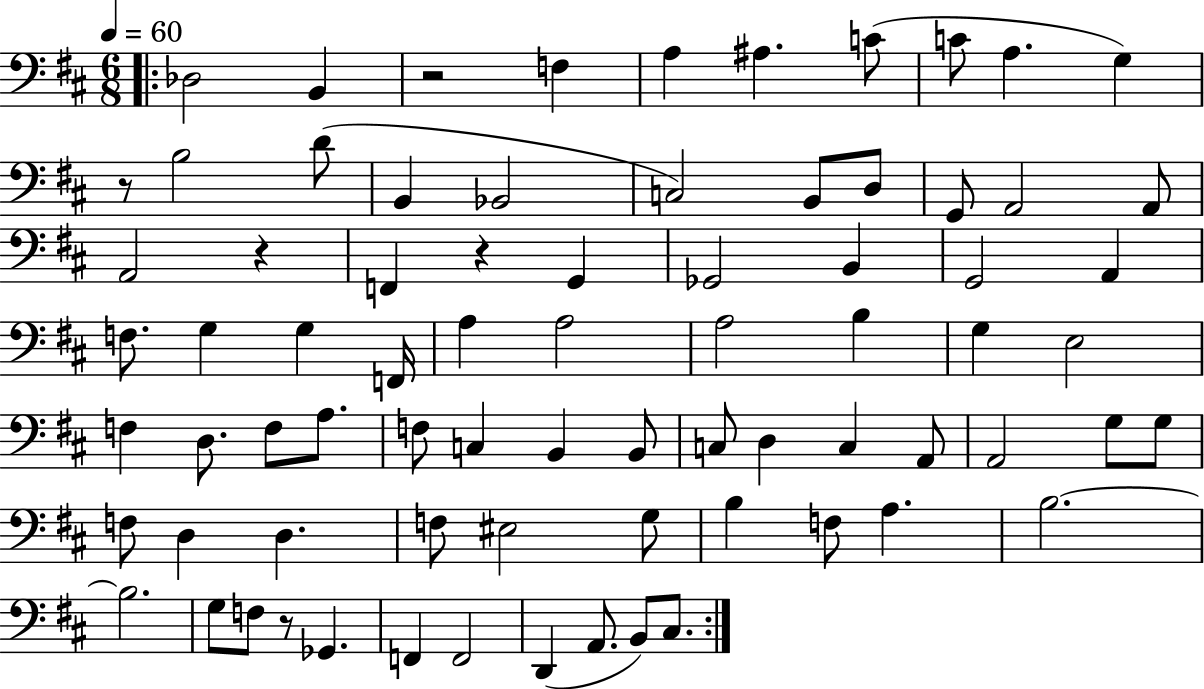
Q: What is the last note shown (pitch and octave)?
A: C#3